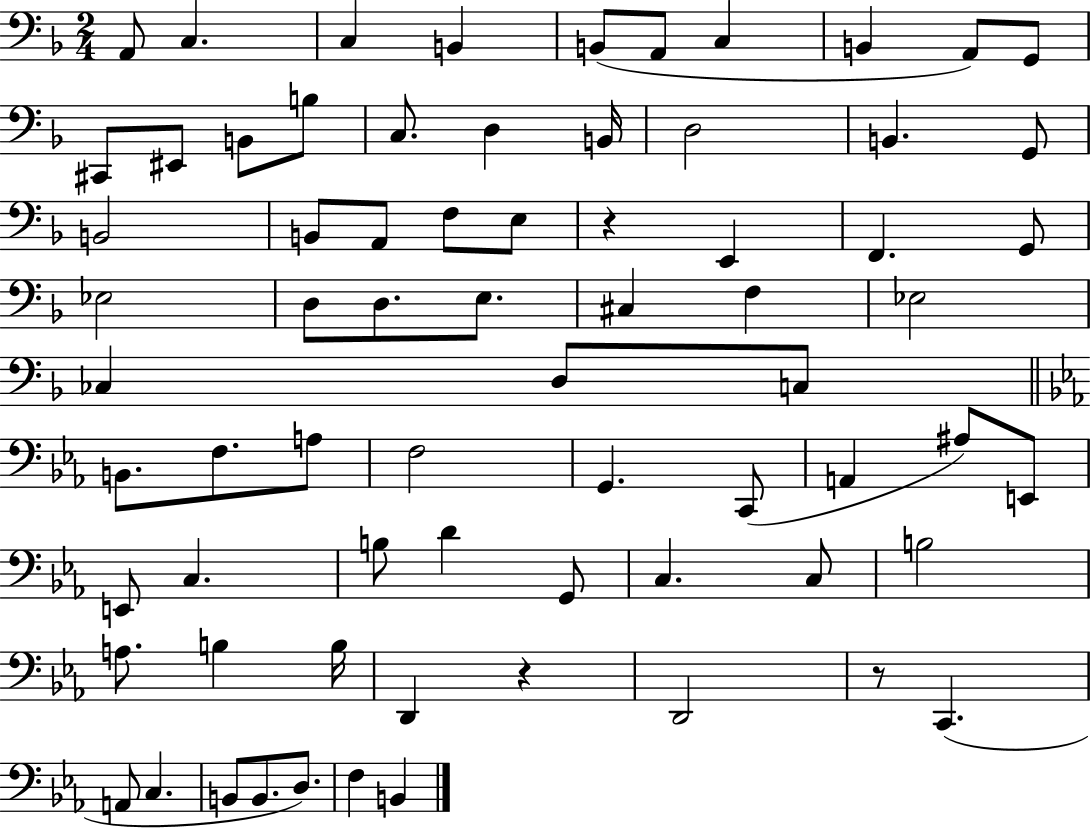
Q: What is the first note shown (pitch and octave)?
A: A2